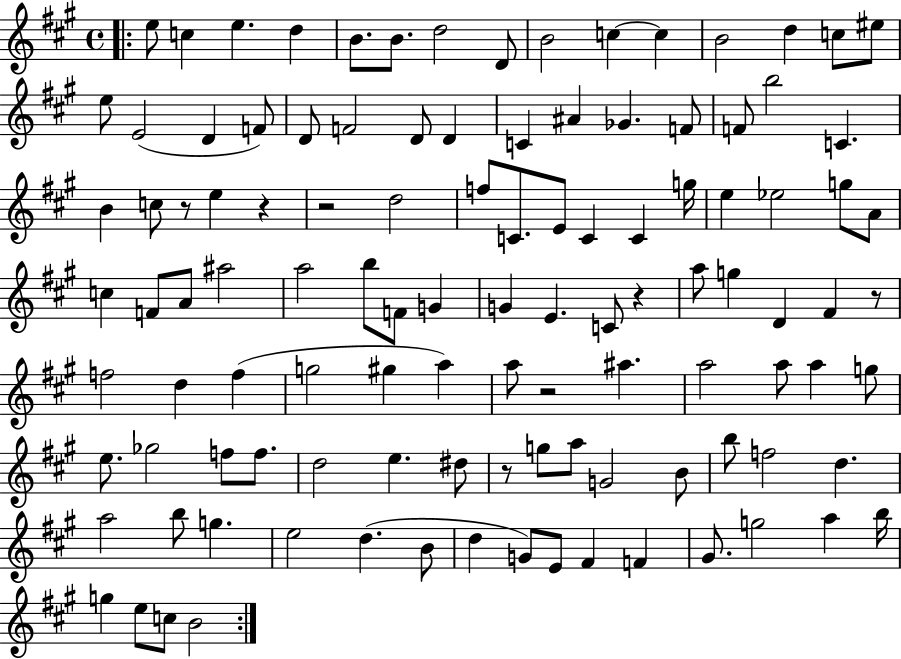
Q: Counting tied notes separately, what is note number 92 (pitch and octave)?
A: D5